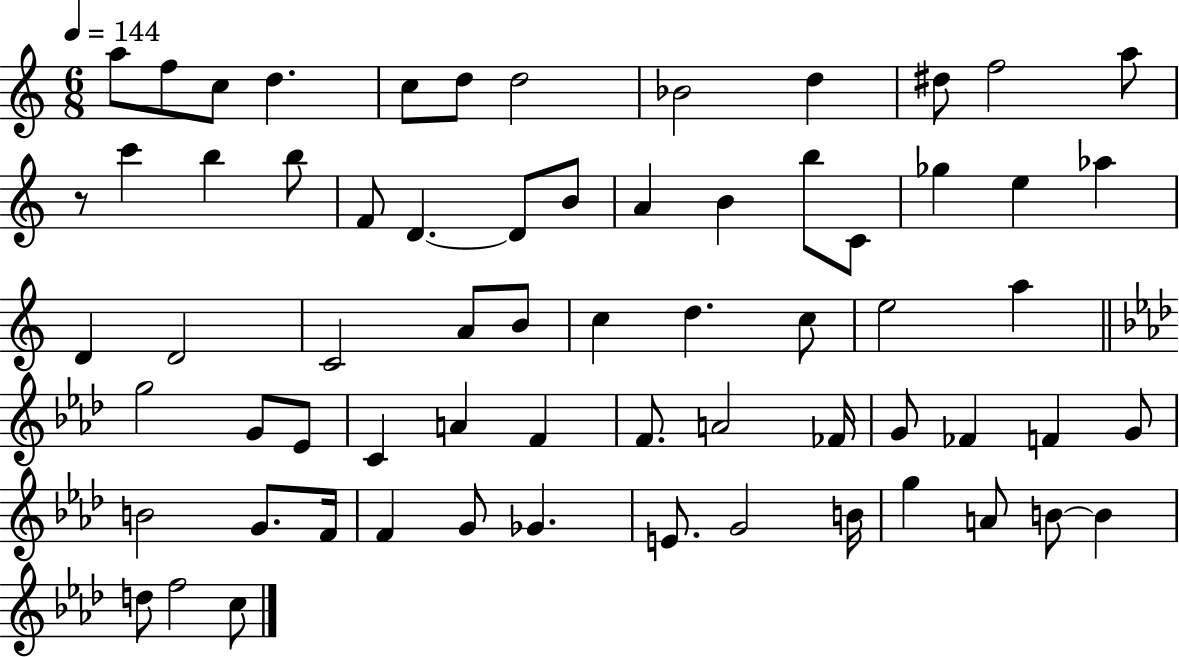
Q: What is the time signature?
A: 6/8